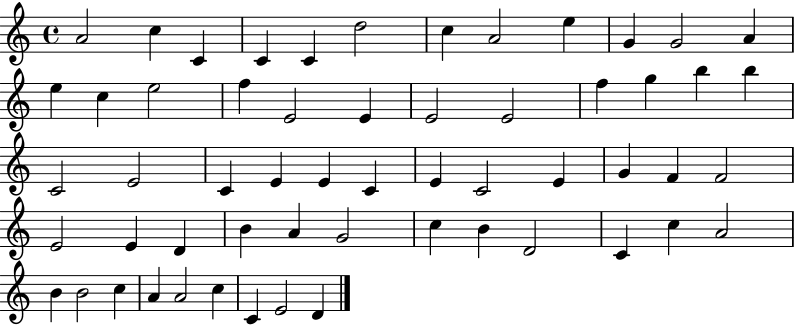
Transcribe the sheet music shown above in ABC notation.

X:1
T:
M:C
L:1/8
K:C
A4 c2 C2 | C2 C2 d4 | c2 A4 e2 | G2 G4 A2 |
e2 c2 e4 | f2 E4 E2 | E4 E4 | f2 g2 b2 b2 |
C4 E4 | C2 E2 E2 C2 | E2 C4 E2 | G2 F2 F4 |
E4 E2 D2 | B2 A2 G4 | c2 B2 D4 | C2 c2 A4 |
B2 B4 c2 | A2 A4 c2 | C2 E4 D2 |]